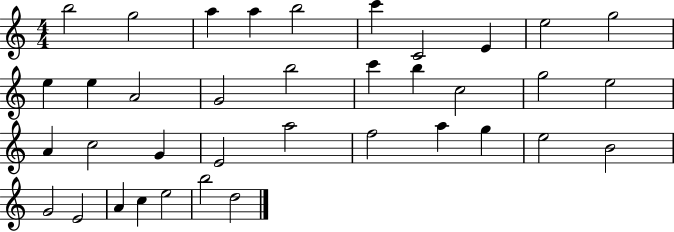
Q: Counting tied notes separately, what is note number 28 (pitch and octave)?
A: G5